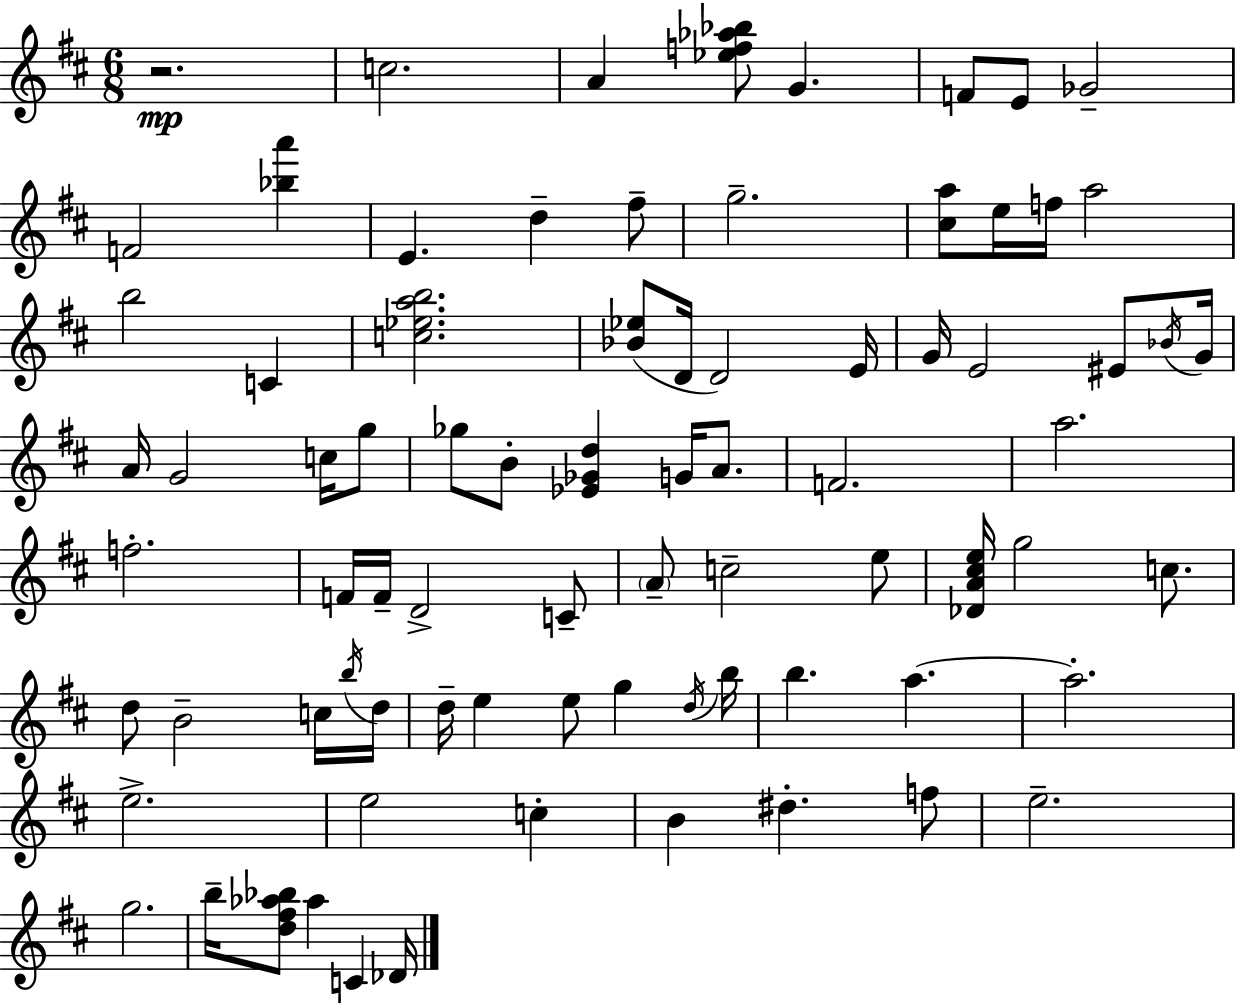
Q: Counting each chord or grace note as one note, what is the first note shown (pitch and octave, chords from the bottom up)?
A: C5